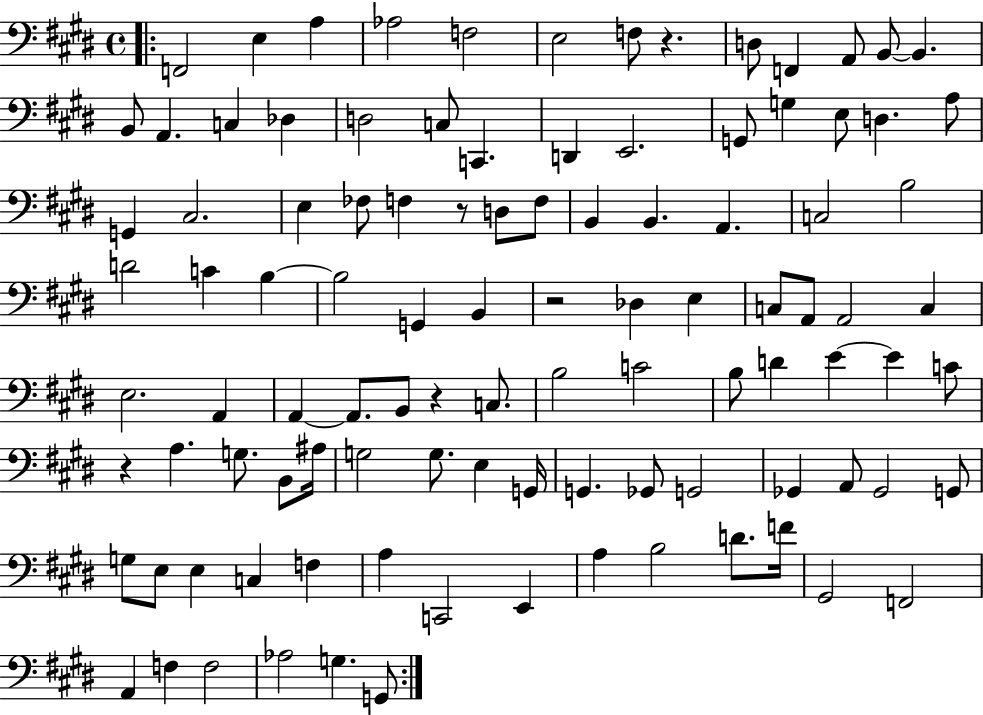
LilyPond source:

{
  \clef bass
  \time 4/4
  \defaultTimeSignature
  \key e \major
  \repeat volta 2 { \bar ".|:" f,2 e4 a4 | aes2 f2 | e2 f8 r4. | d8 f,4 a,8 b,8~ b,4. | \break b,8 a,4. c4 des4 | d2 c8 c,4. | d,4 e,2. | g,8 g4 e8 d4. a8 | \break g,4 cis2. | e4 fes8 f4 r8 d8 f8 | b,4 b,4. a,4. | c2 b2 | \break d'2 c'4 b4~ | b2 g,4 b,4 | r2 des4 e4 | c8 a,8 a,2 c4 | \break e2. a,4 | a,4~ a,8. b,8 r4 c8. | b2 c'2 | b8 d'4 e'4~ e'4 c'8 | \break r4 a4. g8. b,8 ais16 | g2 g8. e4 g,16 | g,4. ges,8 g,2 | ges,4 a,8 ges,2 g,8 | \break g8 e8 e4 c4 f4 | a4 c,2 e,4 | a4 b2 d'8. f'16 | gis,2 f,2 | \break a,4 f4 f2 | aes2 g4. g,8 | }
}